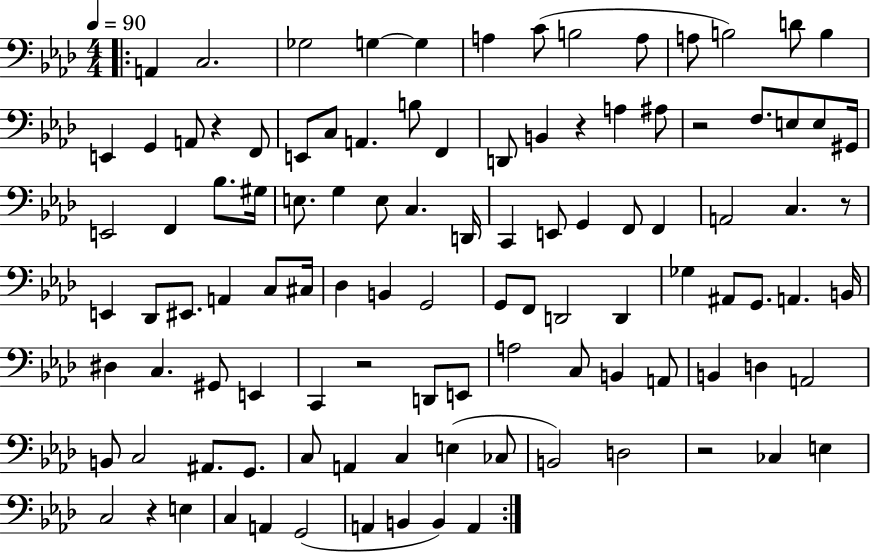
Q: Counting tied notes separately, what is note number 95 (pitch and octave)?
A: A2